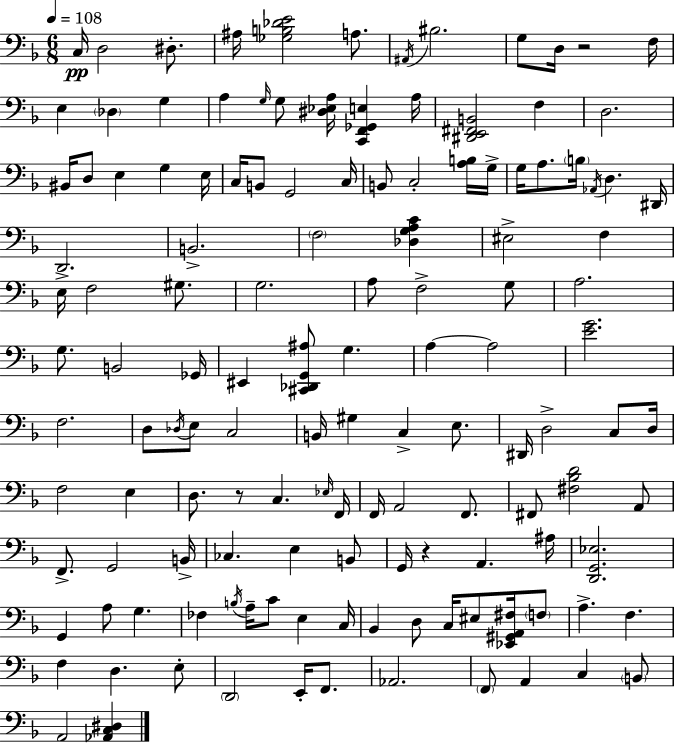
C3/s D3/h D#3/e. A#3/s [Gb3,B3,Db4,E4]/h A3/e. {A#2/s} B#3/h. G3/e D3/s R/h F3/s E3/q Db3/q G3/q A3/q {G3/s} G3/e [D#3,Eb3,A3]/s [C2,F2,Gb2,E3]/q A3/s [D#2,E2,F#2,B2]/h F3/q D3/h. B#2/s D3/e E3/q G3/q E3/s C3/s B2/e G2/h C3/s B2/e C3/h [A3,B3]/s G3/s G3/s A3/e. B3/s {Ab2/s} D3/q. D#2/s D2/h. B2/h. F3/h [Db3,G3,A3,C4]/q E#3/h F3/q E3/s F3/h G#3/e. G3/h. A3/e F3/h G3/e A3/h. G3/e. B2/h Gb2/s E#2/q [C#2,Db2,G2,A#3]/e G3/q. A3/q A3/h [E4,G4]/h. F3/h. D3/e {Db3/s} E3/e C3/h B2/s G#3/q C3/q E3/e. D#2/s D3/h C3/e D3/s F3/h E3/q D3/e. R/e C3/q. {Eb3/s} F2/s F2/s A2/h F2/e. F#2/e [F#3,Bb3,D4]/h A2/e F2/e. G2/h B2/s Cb3/q. E3/q B2/e G2/s R/q A2/q. A#3/s [D2,G2,Eb3]/h. G2/q A3/e G3/q. Fb3/q {B3/s} A3/s C4/e E3/q C3/s Bb2/q D3/e C3/s E#3/e [Eb2,G#2,A2,F#3]/s F3/e A3/q. F3/q. F3/q D3/q. E3/e D2/h E2/s F2/e. Ab2/h. F2/e A2/q C3/q B2/e A2/h [Ab2,C3,D#3]/q